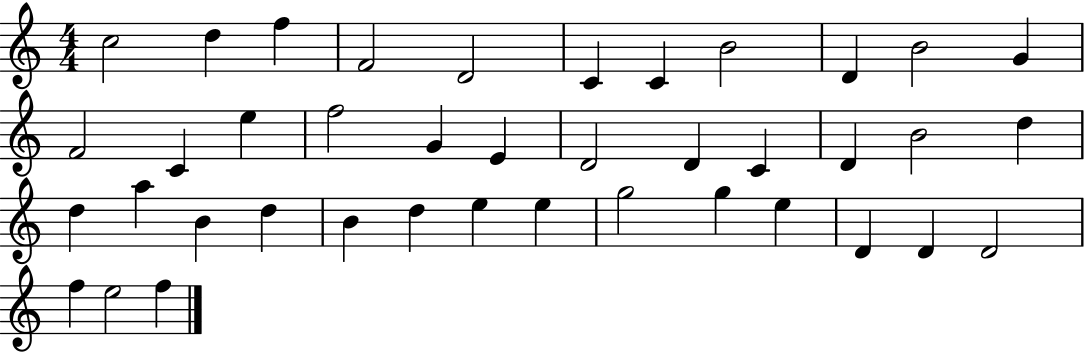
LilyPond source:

{
  \clef treble
  \numericTimeSignature
  \time 4/4
  \key c \major
  c''2 d''4 f''4 | f'2 d'2 | c'4 c'4 b'2 | d'4 b'2 g'4 | \break f'2 c'4 e''4 | f''2 g'4 e'4 | d'2 d'4 c'4 | d'4 b'2 d''4 | \break d''4 a''4 b'4 d''4 | b'4 d''4 e''4 e''4 | g''2 g''4 e''4 | d'4 d'4 d'2 | \break f''4 e''2 f''4 | \bar "|."
}